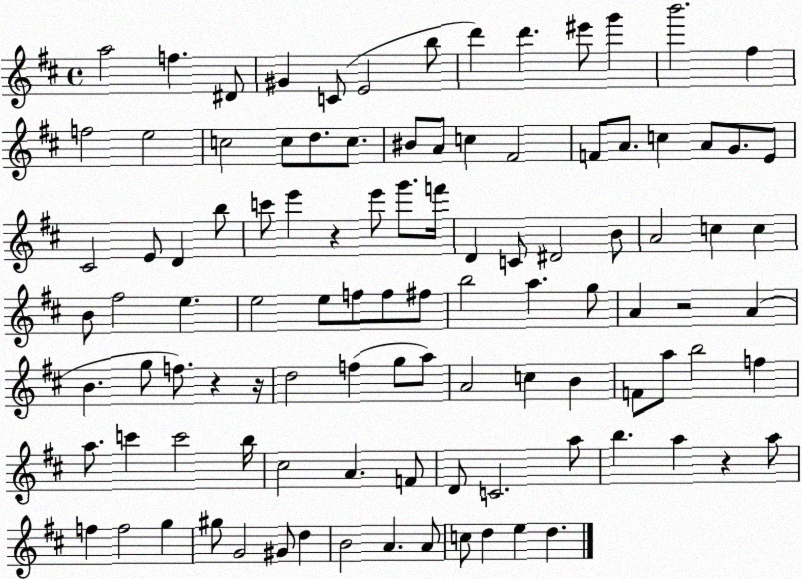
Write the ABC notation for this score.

X:1
T:
M:C
L:1/8
K:D
a4 =f3 ^D | ^G2 (=C E4 b | d'2) d'3 ^e' g'2 | b'6 f2 |
=f4 e4 | =c4 =c d3/2 =c3/2 | ^B A =c2 F4 | =F A3/2 =c2 A G3/2 E |
C4 E D2 b | =c' e'2 z2 e' g'3/2 =f'/2 | D2 =C ^D4 B | A4 =c2 =c2 |
B f4 e3 | e4 e =f =f ^f | b4 a3 g | A2 z4 (A2 |
B3 g =f3/2) z2 z/2 | d4 (=f2 g a) | A4 =c2 B2 | =F a b4 =f2 |
a3/2 =c'2 =c'4 b/2 | c4 A3 =F | D =C6 a | b3 a2 z2 a |
=f2 =f4 g2 | ^g =G4 ^G d2 | B4 A3 A | =c d2 e2 d3 |]